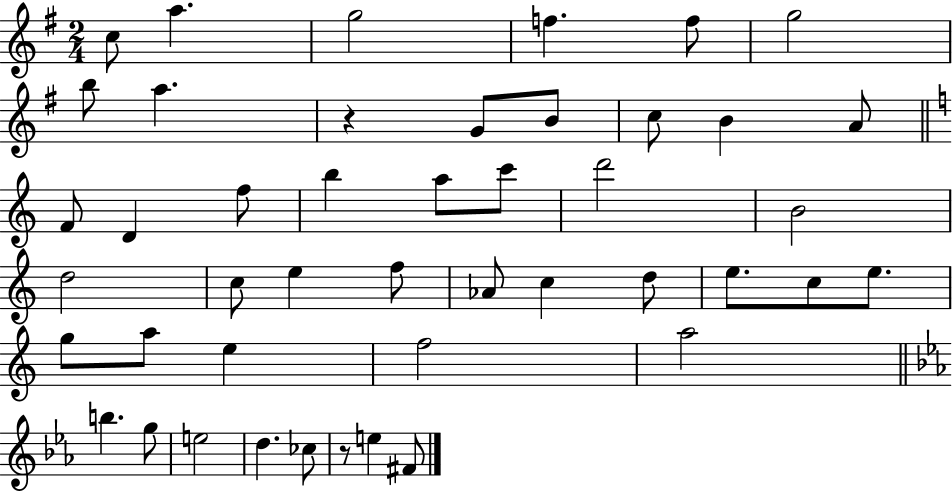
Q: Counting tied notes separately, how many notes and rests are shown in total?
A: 45